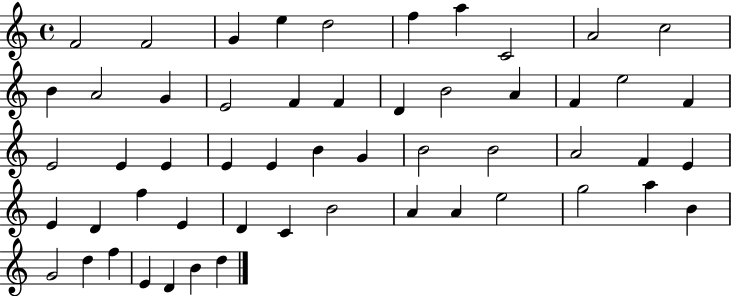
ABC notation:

X:1
T:
M:C
L:1/8
K:C
F4 F4 | G2 e2 d4 | f2 a2 C4 | A4 c4 |
B2 A4 G2 | E4 F2 F2 | D2 B4 A2 | F2 e4 F2 |
E4 E2 E2 | E2 E2 B2 G2 | B4 B4 | A4 F2 E2 |
E2 D2 f2 E2 | D2 C2 B4 | A2 A2 e4 | g4 a2 B2 |
G4 d2 f2 | E2 D2 B2 d2 |]